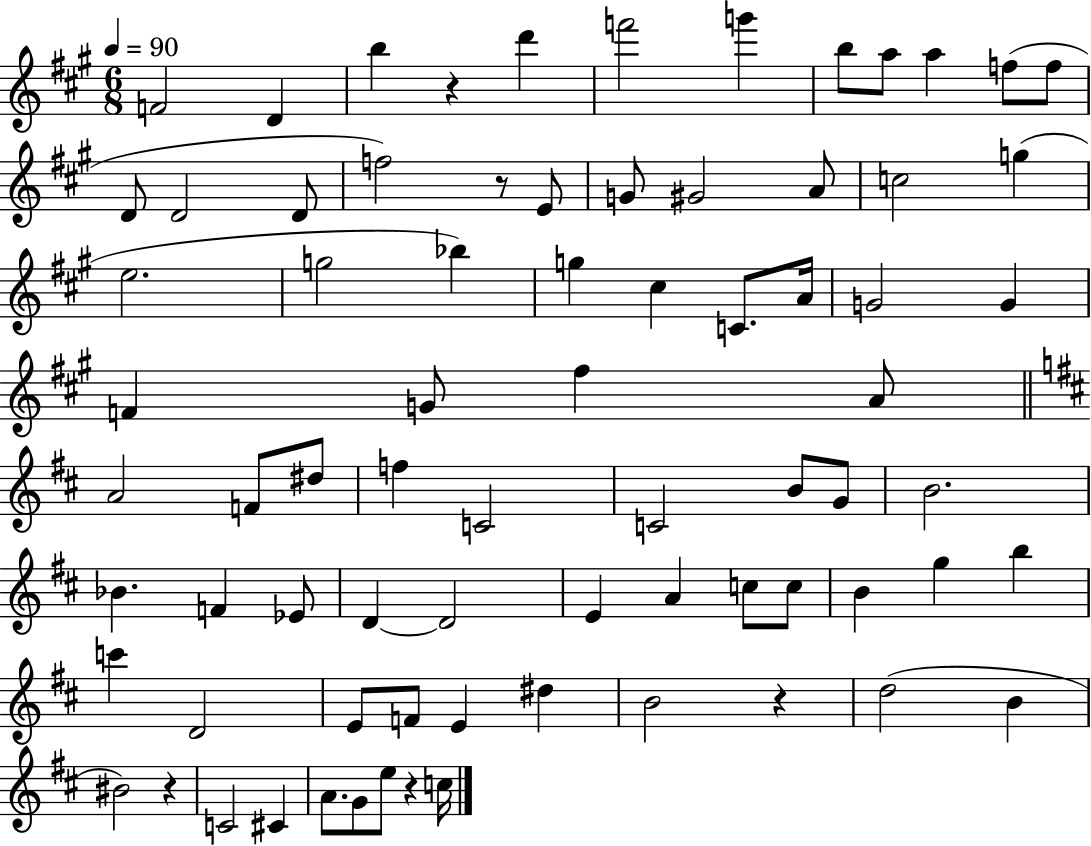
X:1
T:
M:6/8
L:1/8
Q:1/4=90
K:A
=F4 D2 | b2 z2 d'2 | =f'4 =g'2 | b a a2 (=f =f |
D D4 D | =f4) z E | =G ^G4 A | =c4 (=g2 |
e6 | =g4 _b2) | =g2 c2 =C3/2 A/2 | =G4 =G2 |
=F2 =G ^f2 A ||
K:Bm
A4 =F ^d | =f2 =C4 | =C4 B G | B6 |
_B3 =F2 _E | D2- D4 | E2 A2 =c =c | B2 g2 b2 |
=c'2 D4 | E =F E2 ^d2 | B4 z2 | (d4 B2 |
^B4) z2 | =C4 ^C2 | A3/2 G e z2 =c/2 |]